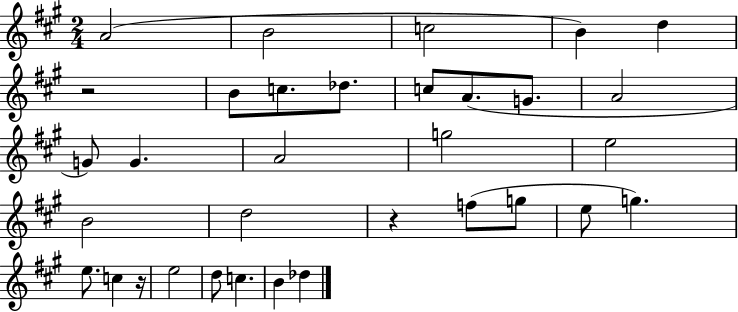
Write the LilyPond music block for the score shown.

{
  \clef treble
  \numericTimeSignature
  \time 2/4
  \key a \major
  a'2( | b'2 | c''2 | b'4) d''4 | \break r2 | b'8 c''8. des''8. | c''8 a'8.( g'8. | a'2 | \break g'8) g'4. | a'2 | g''2 | e''2 | \break b'2 | d''2 | r4 f''8( g''8 | e''8 g''4.) | \break e''8. c''4 r16 | e''2 | d''8 c''4. | b'4 des''4 | \break \bar "|."
}